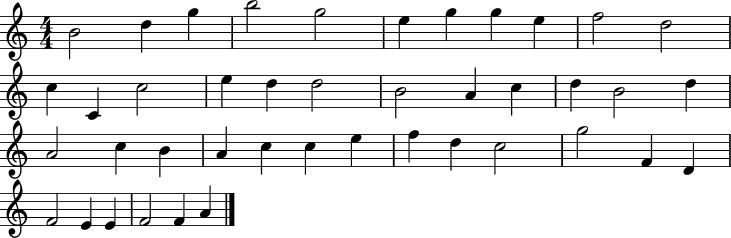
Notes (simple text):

B4/h D5/q G5/q B5/h G5/h E5/q G5/q G5/q E5/q F5/h D5/h C5/q C4/q C5/h E5/q D5/q D5/h B4/h A4/q C5/q D5/q B4/h D5/q A4/h C5/q B4/q A4/q C5/q C5/q E5/q F5/q D5/q C5/h G5/h F4/q D4/q F4/h E4/q E4/q F4/h F4/q A4/q